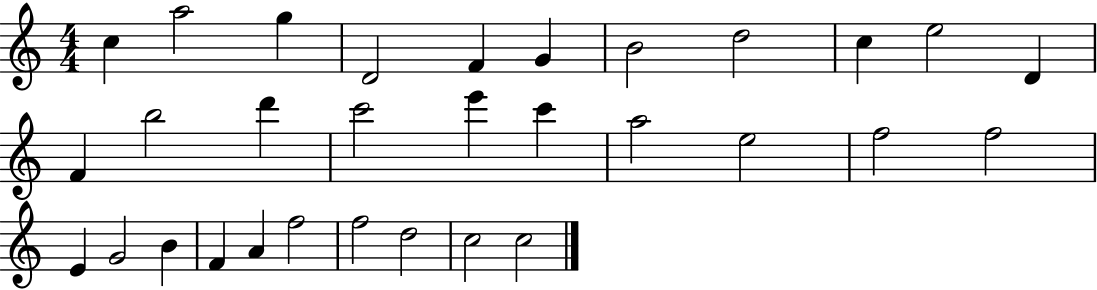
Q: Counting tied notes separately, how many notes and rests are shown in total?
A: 31